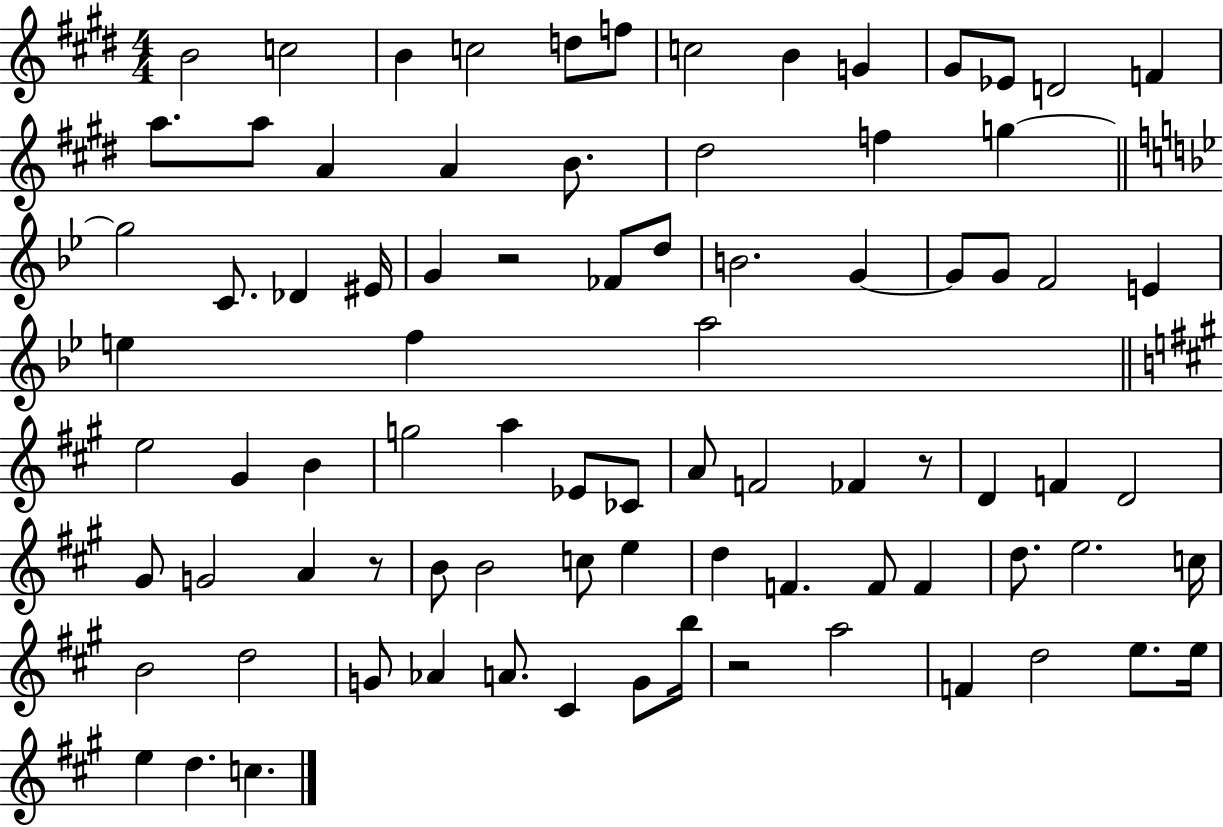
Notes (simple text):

B4/h C5/h B4/q C5/h D5/e F5/e C5/h B4/q G4/q G#4/e Eb4/e D4/h F4/q A5/e. A5/e A4/q A4/q B4/e. D#5/h F5/q G5/q G5/h C4/e. Db4/q E#4/s G4/q R/h Fb4/e D5/e B4/h. G4/q G4/e G4/e F4/h E4/q E5/q F5/q A5/h E5/h G#4/q B4/q G5/h A5/q Eb4/e Cb4/e A4/e F4/h Fb4/q R/e D4/q F4/q D4/h G#4/e G4/h A4/q R/e B4/e B4/h C5/e E5/q D5/q F4/q. F4/e F4/q D5/e. E5/h. C5/s B4/h D5/h G4/e Ab4/q A4/e. C#4/q G4/e B5/s R/h A5/h F4/q D5/h E5/e. E5/s E5/q D5/q. C5/q.